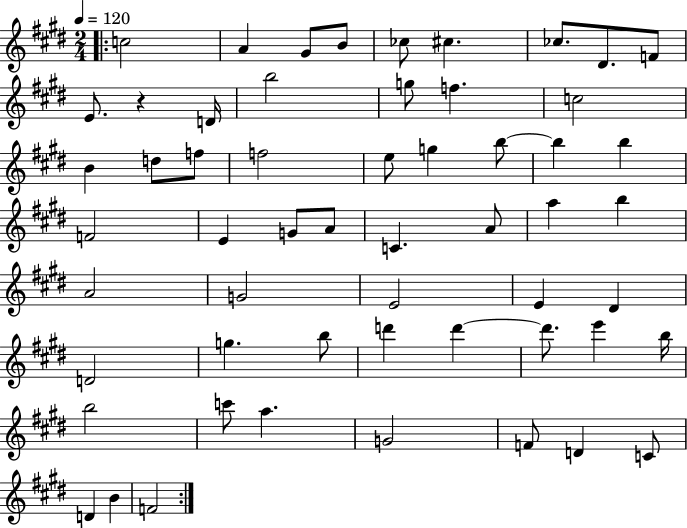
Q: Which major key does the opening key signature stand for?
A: E major